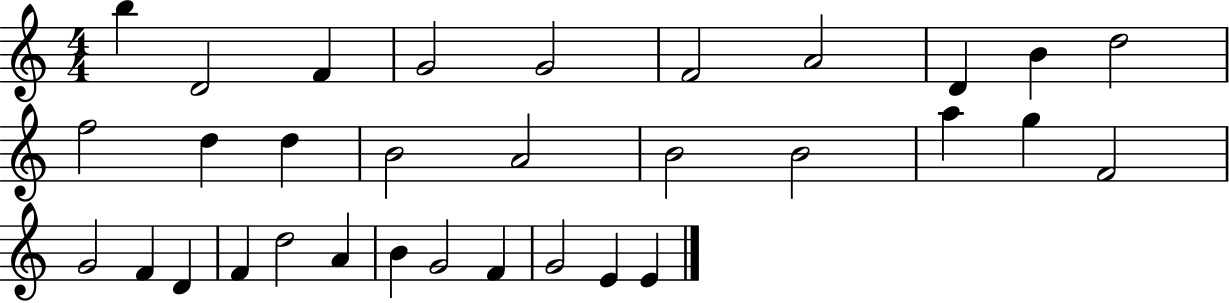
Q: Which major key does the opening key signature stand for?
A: C major